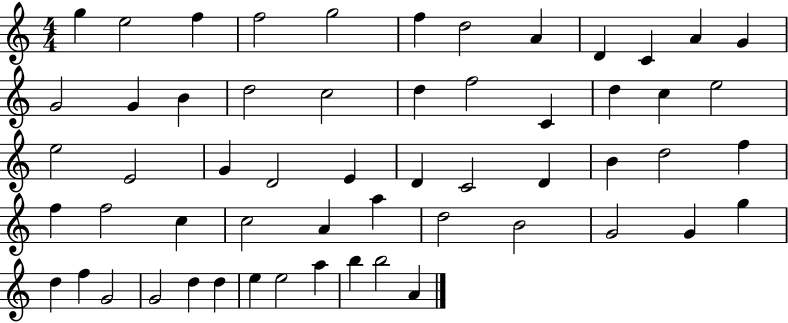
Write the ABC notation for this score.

X:1
T:
M:4/4
L:1/8
K:C
g2 e4 f2 | f4 g4 | f2 d4 A2 | D2 C2 A2 G2 |
G4 G2 B2 | d4 c4 | d2 f4 C2 | d2 c2 e4 |
e4 E4 | G2 D4 E2 | D2 C4 D2 | B2 d4 f2 |
f2 f4 c2 | c4 A2 a2 | d4 B4 | G4 G2 g2 |
d2 f2 G4 | G4 d2 d2 | e2 e4 a2 | b2 b4 A2 |]